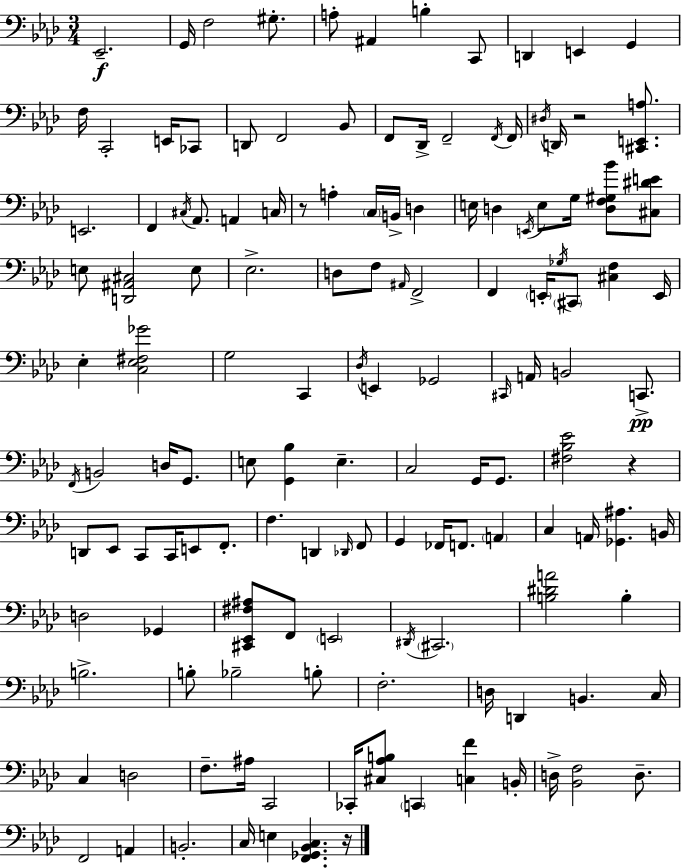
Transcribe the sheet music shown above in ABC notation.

X:1
T:
M:3/4
L:1/8
K:Ab clef=bass
!f!!tenuto!E,,6 | G,,/2 F,4 .^G,3/2 | .=A, ^A,,2 .=B,2 C,, | =D,,2 =E,,2 G,,2 |
F,/2 .C,,4 =E,,/2 _C,, | =D,, F,,4 B,, | F,, !accent!D,,/2 !tenuto!F,,4 {/F,,/2} F,,/2 | {/^D,/2} =D,,/2 z4 [^C,,=E,,=A,]3/2 |
=E,,6 | F,,2 {/^C,/2} A,,3/2 =A,,2 =C,/2 | z .=A,2 C,/2 !accent!=B,,/2 =D,2 | =E,/2 =D,2 {/=E,,/2} =E, G,/2 [=D,F,^G,B] [^C,^D=E] |
=E, [=D,,^A,,^C,]4 =E, | !accent!E,6 | =D, F, {^A,,/2} !accent!F,,4 | F,,2 .=E,,/2 {/_G,/2} ^C,, [^C,F,]2 =E,,/2 |
.E,2 [C,E,^F,_G]4 | G,4 C,,2 | {/D,/2} =E,,2 _G,,4 | {^C,,/2} =A,,/2 =B,,4 !pp!!accent!=C,,3/2 |
{/F,,/2} =B,,4 =D,/2 G,,3/2 | =E, [G,,B,]2 !tenuto!=E,3 | C,4 G,,/2 G,,3/2 | [^F,B,E]4 z2 |
=D,, E,, C,, C,,/2 =E,, .F,,3/2 | F,3 =D,,2 {_D,,/2} F,, | G,,2 _F,,/2 =F,,3/2 =A,,2 | C,2 =A,,/2 [_G,,^A,]3 =B,,/2 |
=D,4 _G,,2 | [^C,,E,,^F,^A,] =F,, =E,,4 | {/^D,,/2} ^C,,6 | [=B,^D=A]4 .=B,2 |
!accent!=B,6 | .=B, !tenuto!_B,4 .=B, | .F,6 | =D,/2 =D,,2 =B,,3 C,/2 |
C,2 =D,4 | !tenuto!F,3/2 ^A,/2 C,,4 | ._C,,/2 [^C,A,=B,] =C,,2 [=C,F]2 .=B,,/2 | !accent!=D,/2 [B,,F,]4 !tenuto!=D,3/2 |
F,,4 =A,,2 | .=B,,6 | C,/2 =E,2 [F,,_G,,B,,C,]3 z/2 |]